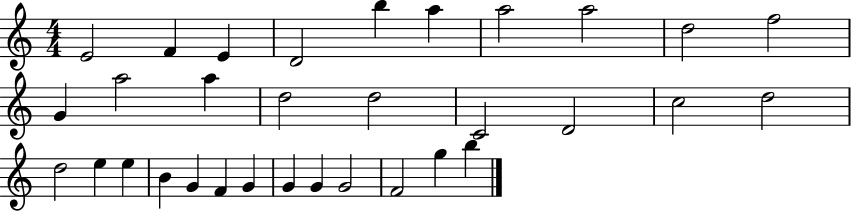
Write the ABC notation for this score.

X:1
T:
M:4/4
L:1/8
K:C
E4 F2 E2 | D4 b2 a2 | a4 a4 | d4 f4 |
G2 a4 a2 | d4 d4 | C4 D4 | c4 d4 |
d4 e2 e2 | B2 G2 F2 G2 | G2 G2 G4 | F4 g2 b2 |]